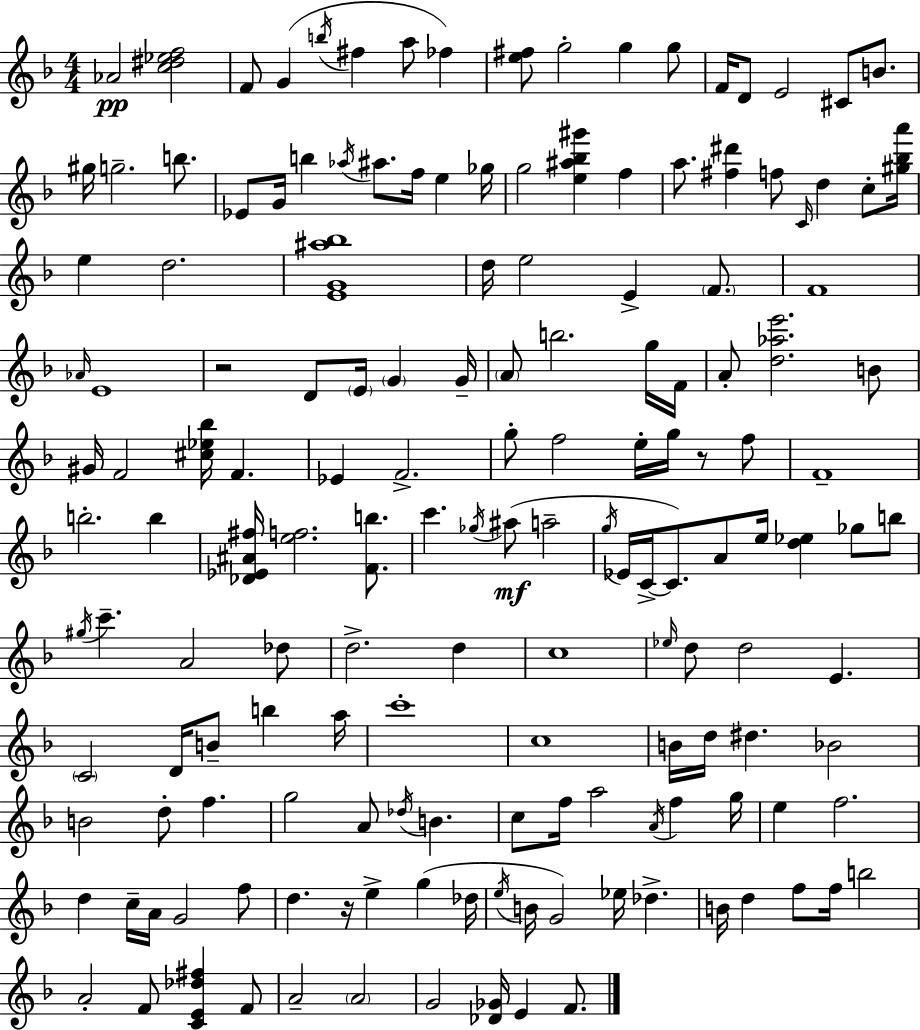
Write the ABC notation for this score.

X:1
T:
M:4/4
L:1/8
K:Dm
!pp!_A4 [c^d_ef]4 | F (G2 {/=b/2} ^f2 a _f2) | [e^f] .g4 g2 g | F/2 D E4 ^C =B3/2 |
^g/2 !tenuto!=g6 =b3/2 | _E G/2 =b2 {/_a/2} ^a3/2 f/2 =e2 _g/2 | g4 [e^ab^g']2 f2 | a3/2 [^f^d']2 =f {C/2} =d2 .c [^gba']/2 |
e2 d6 | [EG^ab]8 | d/2 e4 !accent!E2 F3/2 | F8 |
{_A/2} E8 | z4 D E/2 G2 !tenuto!G/2 | A =b6 g/2 F/2 | .A [d_ae']6 =B |
^G/2 F4 [^c_eb]/2 F3 | _E2 !accent!F6 | .g f4 .e/2 g/2 z f | !tenuto!F8 |
.=b6 =b2 | [_D_E^A^f]/2 [=e=f]6 [=F=b]3/2 | c'3 {/_g/2} (!mf!^a !tenuto!=a4 | {/g/2} _E/2 !accent!C/2- C3/2) A =e/2 [d_e]2 _g =b |
{/^g/2} !tenuto!c'3 A4 _d | !accent!d6 d2 | c8 | {_e/2} d d4 =E3 |
C4 D/2 !tenuto!=B =b2 a/2 | .c'8 | c8 | =B/2 d/2 ^d3 _B4 |
=B4 .d f3 | g4 A {/_d/2} =B3 | c f/2 a4 {/A/2} f2 g/2 | e2 f6 |
d2 !tenuto!c/2 A/2 G4 f | d3 z/2 !accent!e2 (g2 _d/2 | {/e/2} =B/2 G4) _e/2 !accent!_d3 | =B/2 d2 f f/2 =b4 |
.A4 F [CE_d^f]2 =F | !tenuto!A4 A4 | G4 [_D_G]/2 E2 F3/2 |]